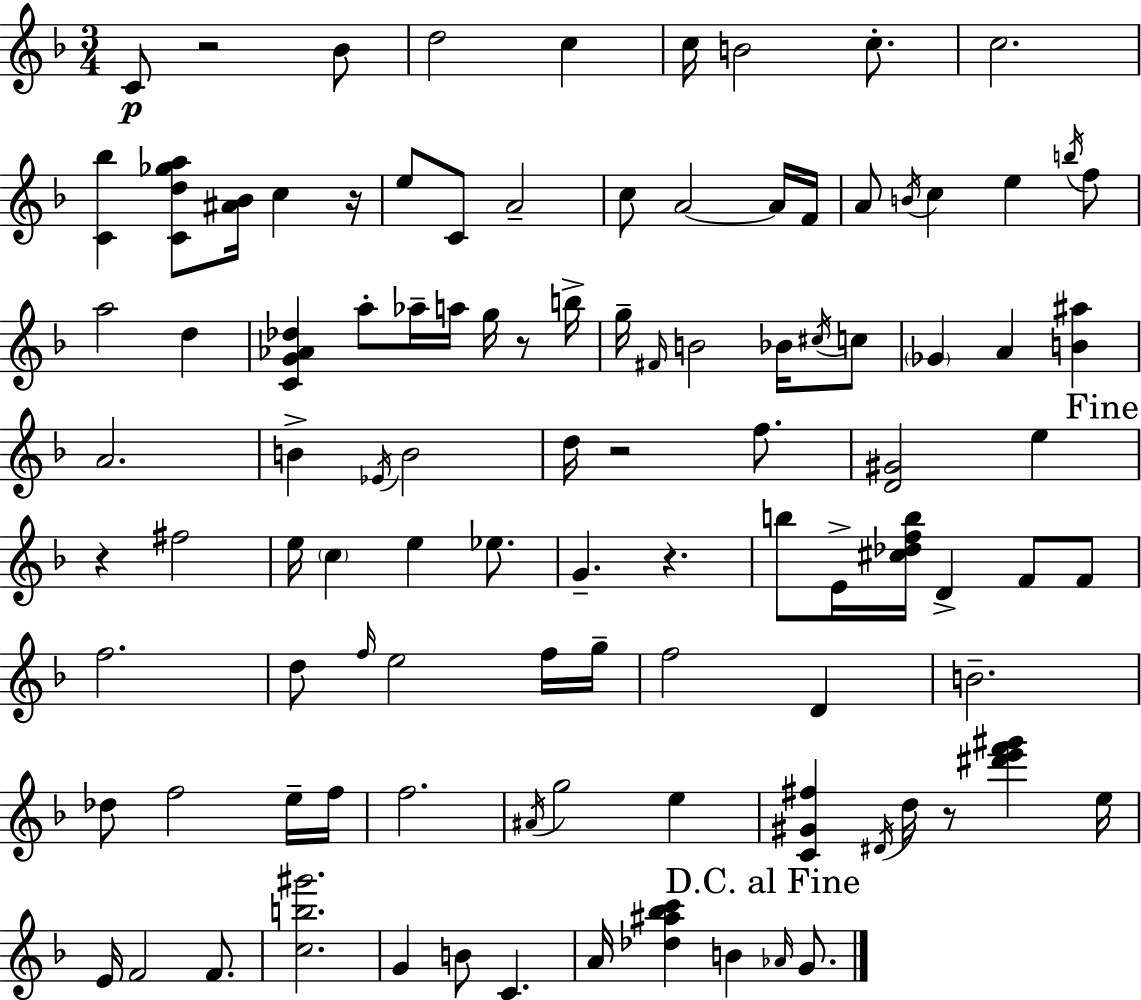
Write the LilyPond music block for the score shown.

{
  \clef treble
  \numericTimeSignature
  \time 3/4
  \key d \minor
  c'8\p r2 bes'8 | d''2 c''4 | c''16 b'2 c''8.-. | c''2. | \break <c' bes''>4 <c' d'' ges'' a''>8 <ais' bes'>16 c''4 r16 | e''8 c'8 a'2-- | c''8 a'2~ a'16 f'16 | a'8 \acciaccatura { b'16 } c''4 e''4 \acciaccatura { b''16 } f''8 | \break a''2 d''4 | <c' g' aes' des''>4 a''8-. aes''16-- a''16 g''16 r8 b''16-> | g''16-- \grace { fis'16 } b'2 bes'16 \acciaccatura { cis''16 } c''8 | \parenthesize ges'4 a'4 <b' ais''>4 | \break a'2. | b'4-> \acciaccatura { ees'16 } b'2 | d''16 r2 f''8. | <d' gis'>2 e''4 | \break \once \override Score.RehearsalMark.break-visibility = #begin-of-line-invisible \once \override Score.RehearsalMark.self-alignment-X = #RIGHT \mark "Fine" r4 fis''2 | e''16 \parenthesize c''4 e''4 ees''8. | g'4.-- r4. | b''8 e'16-> <cis'' des'' f'' b''>16 d'4-> f'8 f'8 | \break f''2. | d''8 \grace { f''16 } e''2 f''16 g''16-- | f''2 d'4 | b'2.-- | \break des''8 f''2 e''16-- f''16 | f''2. | \acciaccatura { ais'16 } g''2 e''4 | <c' gis' fis''>4 \acciaccatura { dis'16 } d''16 r8 <dis''' e''' f''' gis'''>4 e''16 | \break e'16 f'2 f'8. | <c'' b'' gis'''>2. | g'4 b'8 c'4. | a'16 <des'' ais'' bes'' c'''>4 b'4 \grace { aes'16 } g'8. | \break \once \override Score.RehearsalMark.break-visibility = #begin-of-line-invisible \once \override Score.RehearsalMark.self-alignment-X = #RIGHT \mark "D.C. al Fine" \bar "|."
}